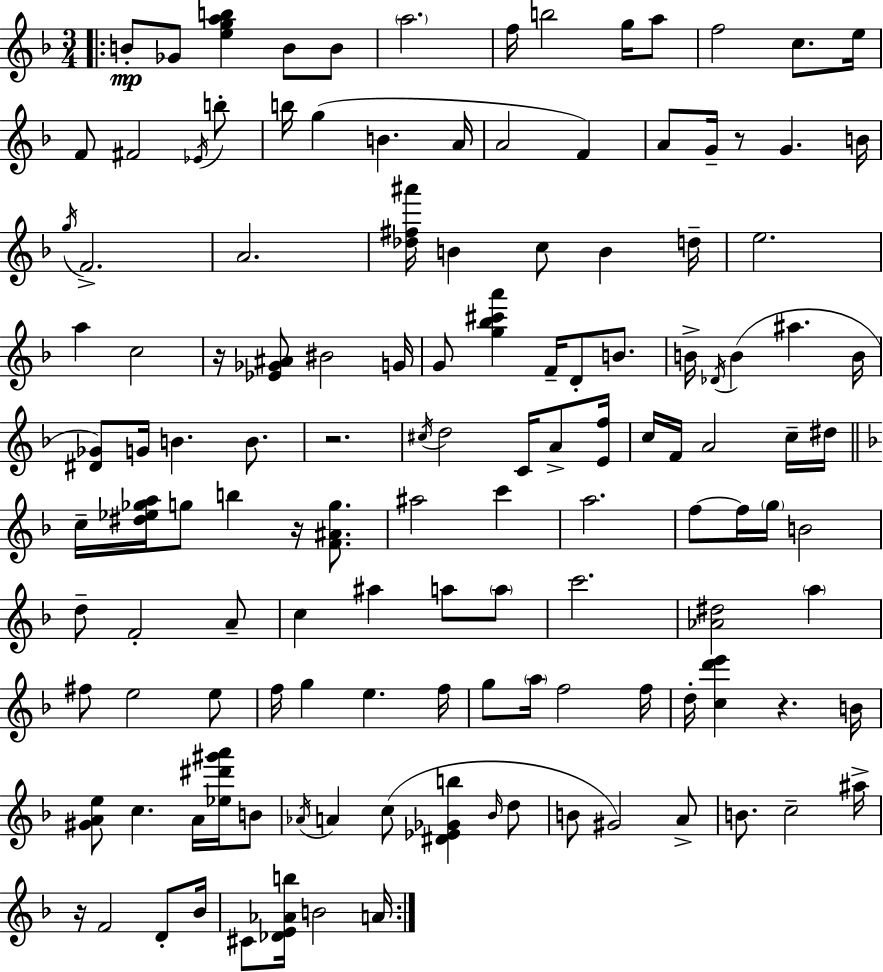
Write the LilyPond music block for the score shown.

{
  \clef treble
  \numericTimeSignature
  \time 3/4
  \key f \major
  \repeat volta 2 { \bar ".|:" b'8-.\mp ges'8 <e'' g'' a'' b''>4 b'8 b'8 | \parenthesize a''2. | f''16 b''2 g''16 a''8 | f''2 c''8. e''16 | \break f'8 fis'2 \acciaccatura { ees'16 } b''8-. | b''16 g''4( b'4. a'16 | a'2 f'4) | a'8 g'16-- r8 g'4. b'16 | \break \acciaccatura { g''16 } f'2.-> | a'2. | <des'' fis'' ais'''>16 b'4 c''8 b'4 d''16-- | e''2. | \break a''4 c''2 | r16 <ees' ges' ais'>8 bis'2 g'16 | g'8 <g'' bes'' cis''' a'''>4 f'16-- d'8-. b'8. | b'16-> \acciaccatura { des'16 } b'4( ais''4. b'16 | \break <dis' ges'>8) g'16 b'4. b'8. | r2. | \acciaccatura { cis''16 } d''2 c'16 a'8-> <e' f''>16 | c''16 f'16 a'2 c''16-- dis''16 | \break \bar "||" \break \key f \major c''16-- <dis'' ees'' ges'' a''>16 g''8 b''4 r16 <f' ais' g''>8. | ais''2 c'''4 | a''2. | f''8~ f''16 \parenthesize g''16 b'2 | \break d''8-- f'2-. a'8-- | c''4 ais''4 a''8 \parenthesize a''8 | c'''2. | <aes' dis''>2 \parenthesize a''4 | \break fis''8 e''2 e''8 | f''16 g''4 e''4. f''16 | g''8 \parenthesize a''16 f''2 f''16 | d''16-. <c'' d''' e'''>4 r4. b'16 | \break <gis' a' e''>8 c''4. a'16 <ees'' dis''' gis''' a'''>16 b'8 | \acciaccatura { aes'16 } a'4 c''8( <dis' ees' ges' b''>4 \grace { bes'16 } d''8 | b'8 gis'2) a'8-> | b'8. c''2-- ais''16-> | \break r16 f'2 d'8-. bes'16 | cis'8 <des' e' aes' b''>16 b'2 a'16 | }
}